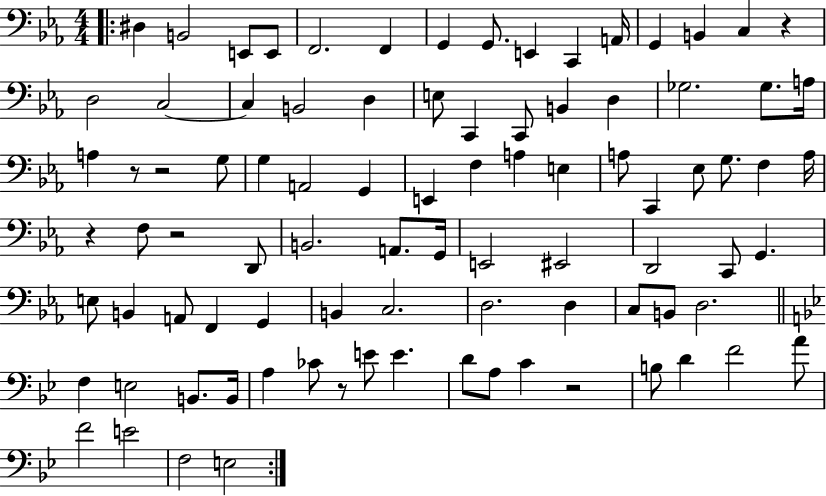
X:1
T:
M:4/4
L:1/8
K:Eb clef=bass
|: ^D,2 =B,,4 =E,, =E,, | F,,6 F,,2 | G,,2 G,,3/2 =E,,2 C,,2 =A,,/2 | G,,2 =B,,2 C,2 z2 |
D,4 C,4- | C,2 =B,,4 D,2 | =E, C,,2 C,, =B,,2 D,2 | _G,6 _G,3/2 =A,/2 |
=A,2 z z4 G, | G,2 =A,,4 G,,2 | =E,,2 F,2 =A,2 =E,2 | =A, C,,2 E, G,3/2 F,2 =A,/2 |
z2 F, z4 D,, | =B,,6 =A,,3/2 G,,/2 | =E,,4 ^E,,4 | D,,4 C,, G,,3 |
=E, =B,,2 =A,, F,,2 G,,2 | =B,,2 C,6 | D,6 D,2 | C, =B,, D,6 ||
K:Gm clef=bass
F,2 =E,4 =B,,3/2 =B,,/2 | A,2 _C z =E =E3 | D A, C2 z4 | =B, D2 F4 A |
F4 =E4 | F,4 =E,4 :|